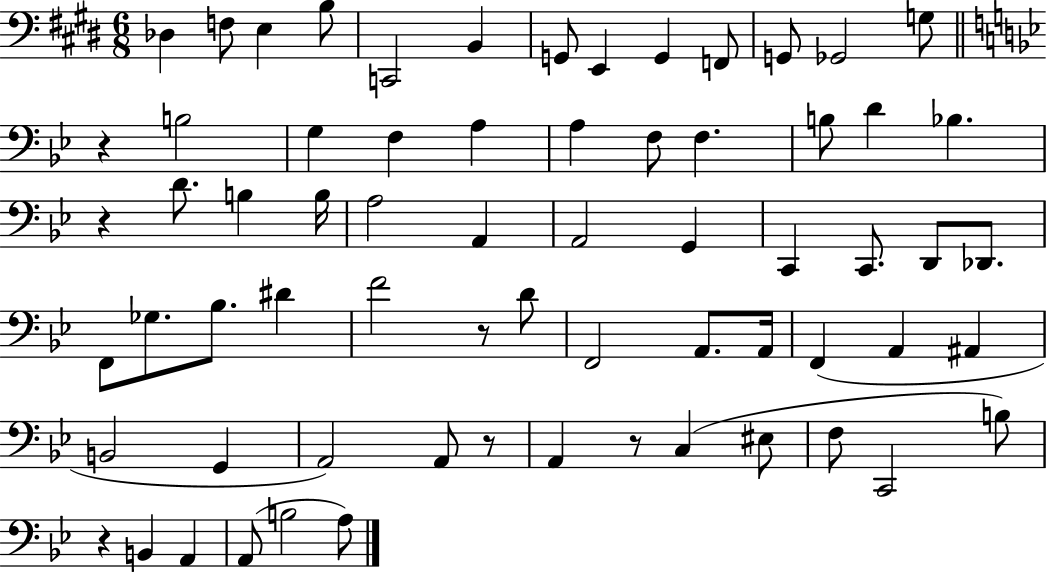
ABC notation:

X:1
T:
M:6/8
L:1/8
K:E clef=bass
_D,2 =F, E,2 B, | =C,,4 B,,2 | =G,, E,,2 =G,,2 =F,, | =G,, _G,,4 =G, ||
K:Gm clef=bass
z2 =B,4 | G,2 F,2 A,2 | A,2 F, F,3 | =B, D2 _B,3 |
z2 D3/2 =B,2 =B,/2 | A,4 A,,2 | A,,4 G,,2 | C,,2 C,,3/2 D,, _D,,3/2 |
F,, _G,3/2 B,3/2 ^D2 | F4 z D | F,,4 A,,3/2 A,,/2 | (F,,2 A,,2 ^A,,2 |
=B,,4 G,,2 | A,,4) A,, z | A,,2 z (C,2 ^E, | F, C,,4 =B,) |
z2 =B,,2 A,,2 | (A,, =B,4 A,) |]